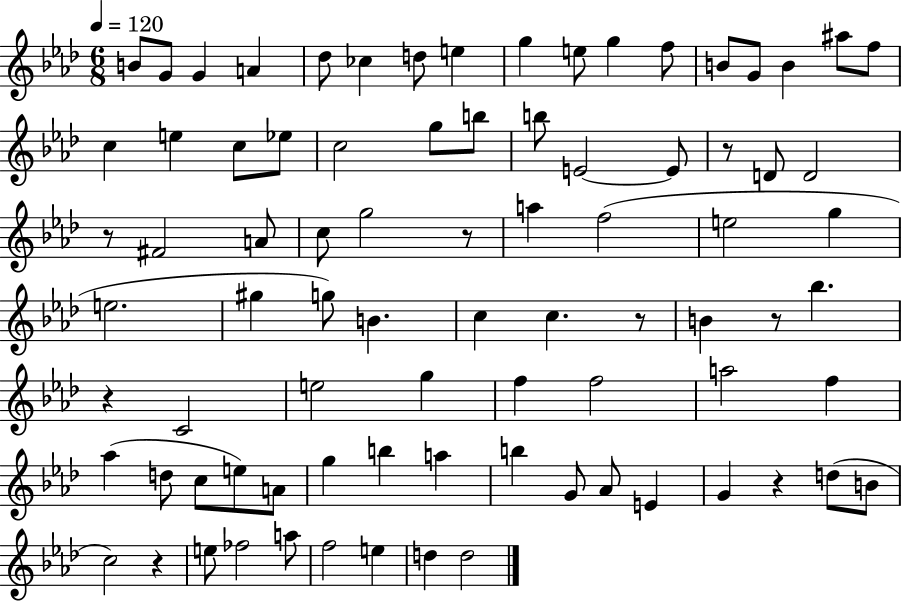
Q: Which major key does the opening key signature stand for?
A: Ab major